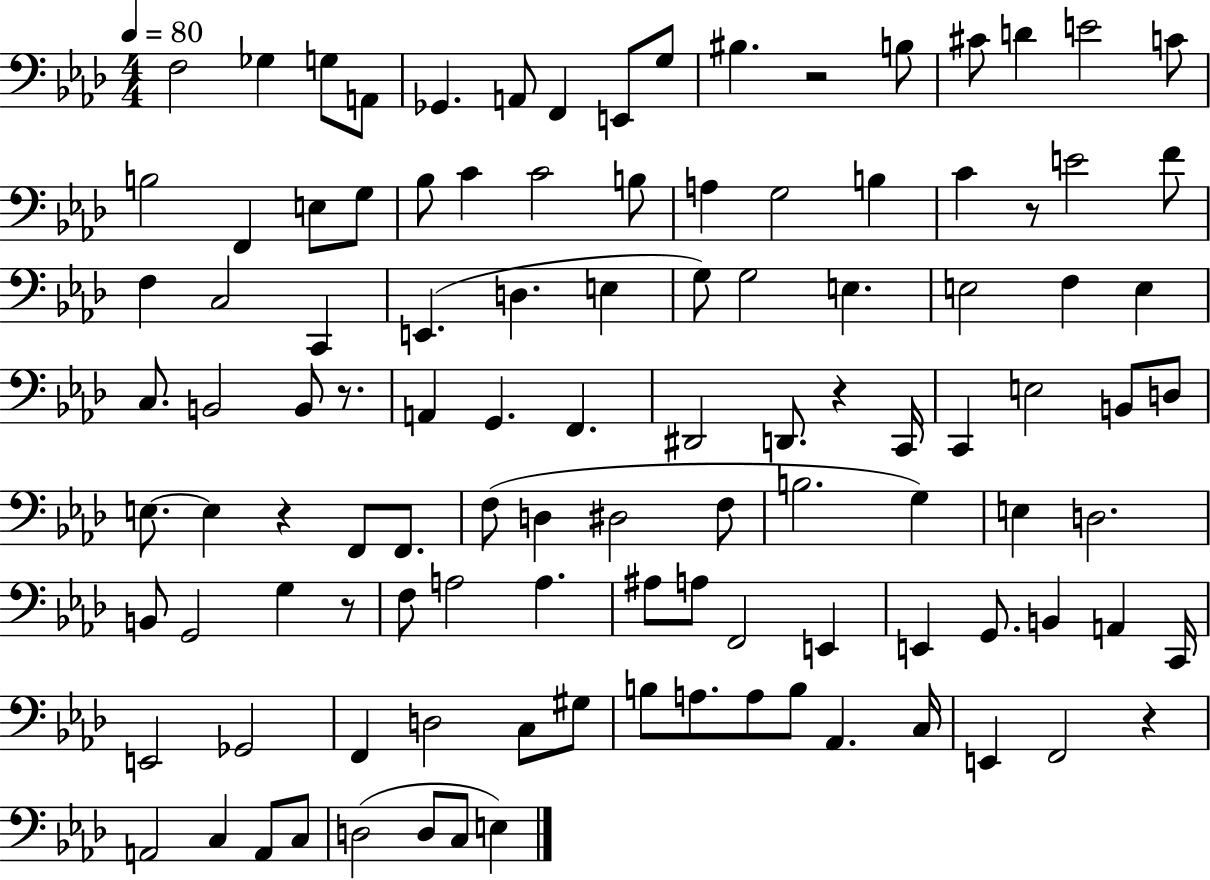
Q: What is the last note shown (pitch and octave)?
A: E3